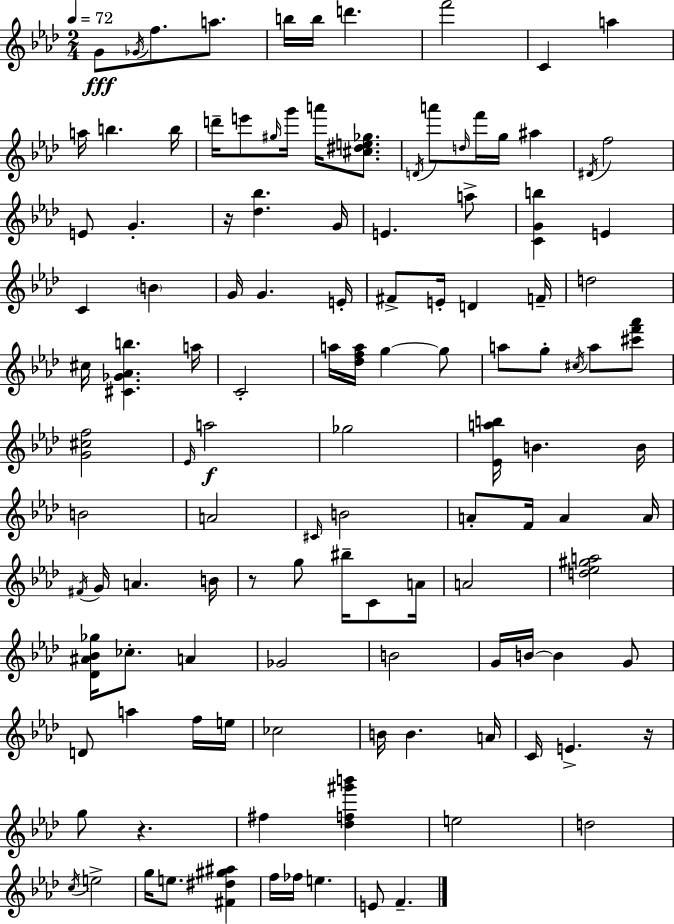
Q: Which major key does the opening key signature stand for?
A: Ab major